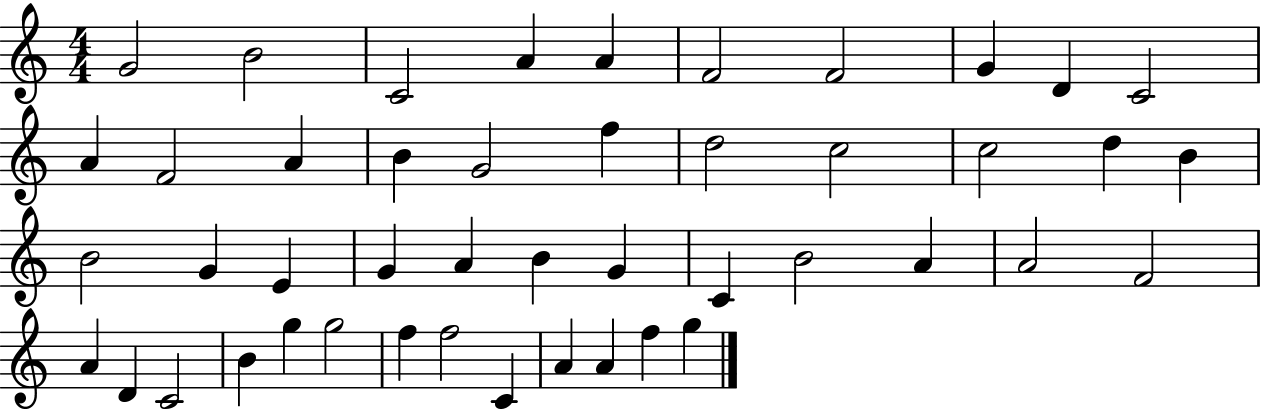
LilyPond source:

{
  \clef treble
  \numericTimeSignature
  \time 4/4
  \key c \major
  g'2 b'2 | c'2 a'4 a'4 | f'2 f'2 | g'4 d'4 c'2 | \break a'4 f'2 a'4 | b'4 g'2 f''4 | d''2 c''2 | c''2 d''4 b'4 | \break b'2 g'4 e'4 | g'4 a'4 b'4 g'4 | c'4 b'2 a'4 | a'2 f'2 | \break a'4 d'4 c'2 | b'4 g''4 g''2 | f''4 f''2 c'4 | a'4 a'4 f''4 g''4 | \break \bar "|."
}